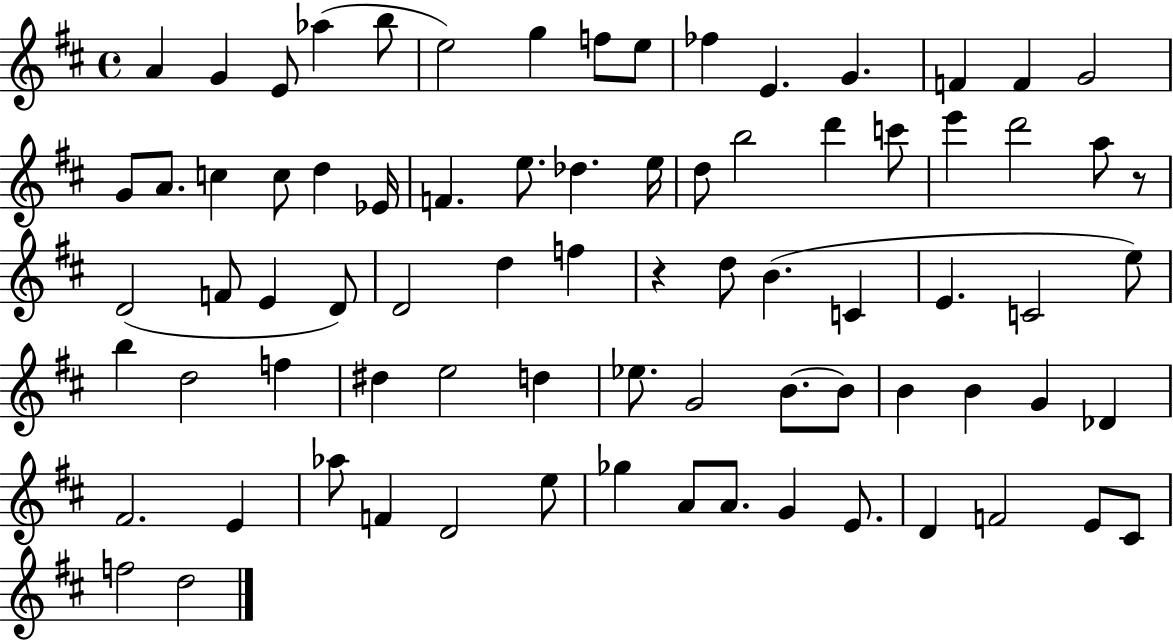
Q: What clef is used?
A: treble